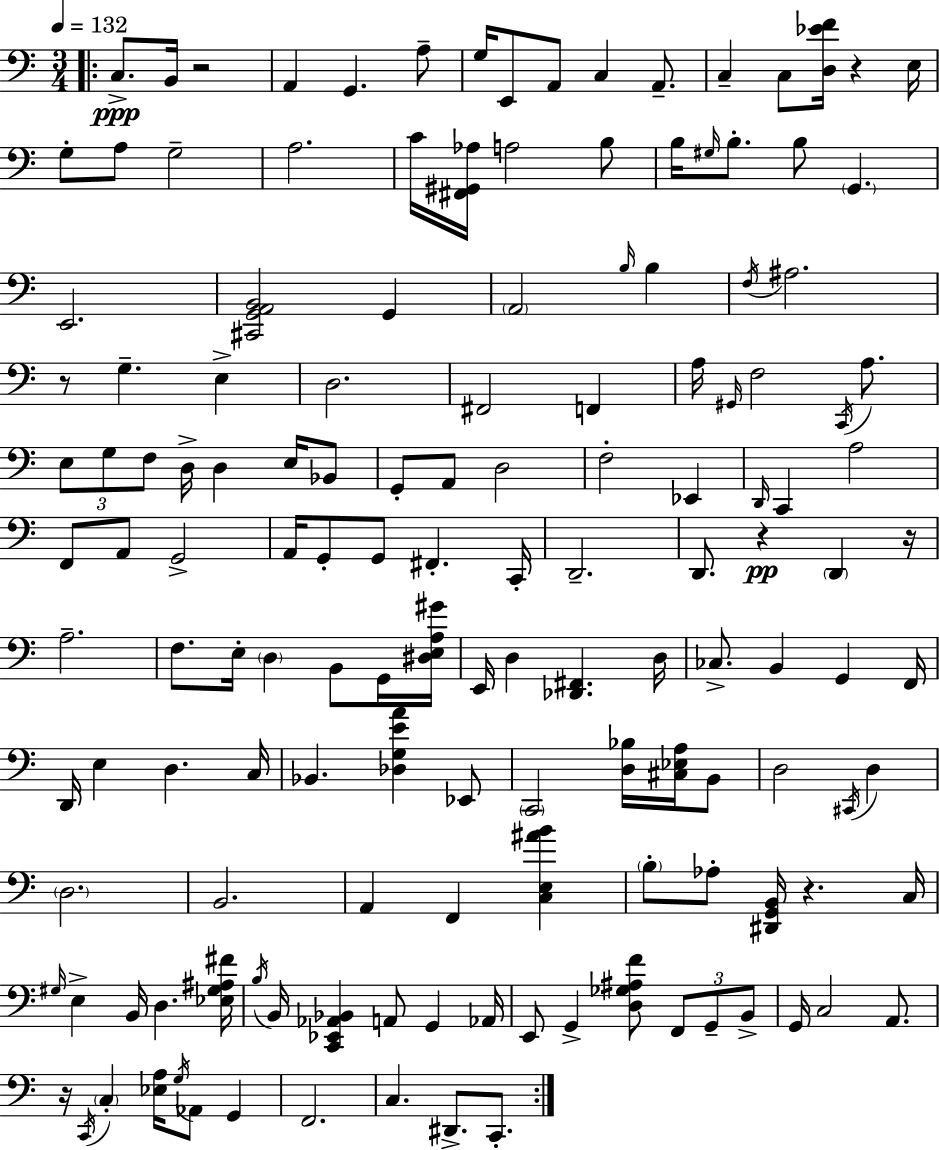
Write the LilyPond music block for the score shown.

{
  \clef bass
  \numericTimeSignature
  \time 3/4
  \key a \minor
  \tempo 4 = 132
  \repeat volta 2 { \bar ".|:" c8.->\ppp b,16 r2 | a,4 g,4. a8-- | g16 e,8 a,8 c4 a,8.-- | c4-- c8 <d ees' f'>16 r4 e16 | \break g8-. a8 g2-- | a2. | c'16 <fis, gis, aes>16 a2 b8 | b16 \grace { gis16 } b8.-. b8 \parenthesize g,4. | \break e,2. | <cis, g, a, b,>2 g,4 | \parenthesize a,2 \grace { b16 } b4 | \acciaccatura { f16 } ais2. | \break r8 g4.-- e4-> | d2. | fis,2 f,4 | a16 \grace { gis,16 } f2 \acciaccatura { c,16 } a8. | \break \tuplet 3/2 { e8 g8 f8 } d16-> d4 e16 bes,8 | g,8-. a,8 d2 | f2-. ees,4 | \grace { d,16 } c,4 a2 | \break f,8 a,8 g,2-> | a,16 g,8-. g,8 fis,4.-. c,16-. | d,2.-- | d,8. r4\pp \parenthesize d,4 r16 | \break a2.-- | f8. e16-. \parenthesize d4 b,8 g,16 <dis e a gis'>16 | e,16 d4 <des, fis,>4. d16 | ces8.-> b,4 g,4 f,16 | \break d,16 e4 d4. c16 | bes,4. <des g e' a'>4 ees,8 | \parenthesize c,2 <d bes>16 <cis ees a>16 b,8 | d2 \acciaccatura { cis,16 } d4 | \break \parenthesize d2. | b,2. | a,4 f,4 <c e ais' b'>4 | \parenthesize b8-. aes8-. <dis, g, b,>16 r4. c16 | \break \grace { gis16 } e4-> b,16 d4. <ees gis ais fis'>16 | \acciaccatura { b16 } b,16 <c, ees, aes, bes,>4 a,8 g,4 aes,16 | e,8 g,4-> <d ges ais f'>8 \tuplet 3/2 { f,8 g,8-- b,8-> } | g,16 c2 a,8. | \break r16 \acciaccatura { c,16 } \parenthesize c4-. <ees a>16 \acciaccatura { g16 } aes,8 g,4 | f,2. | c4. dis,8.-> c,8.-. | }
}